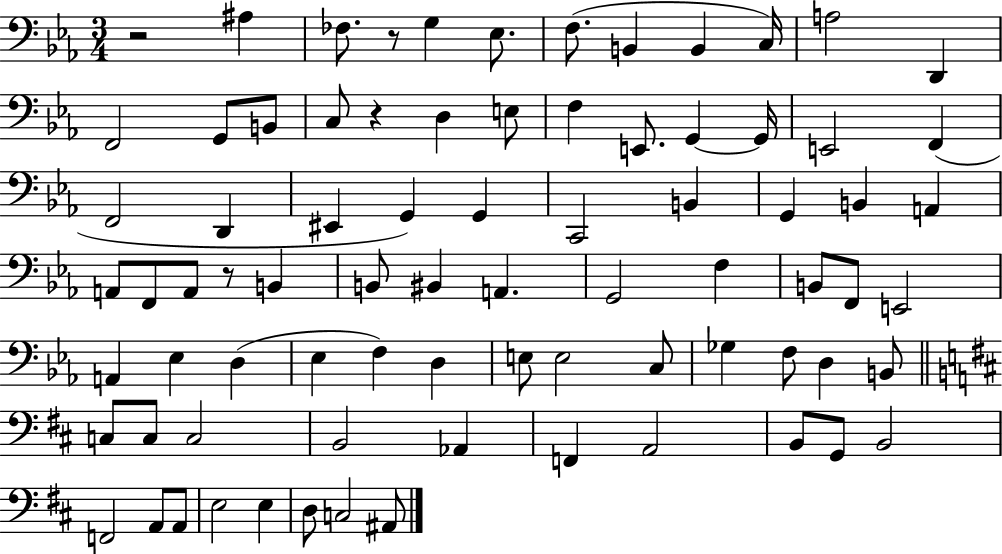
{
  \clef bass
  \numericTimeSignature
  \time 3/4
  \key ees \major
  r2 ais4 | fes8. r8 g4 ees8. | f8.( b,4 b,4 c16) | a2 d,4 | \break f,2 g,8 b,8 | c8 r4 d4 e8 | f4 e,8. g,4~ g,16 | e,2 f,4( | \break f,2 d,4 | eis,4 g,4) g,4 | c,2 b,4 | g,4 b,4 a,4 | \break a,8 f,8 a,8 r8 b,4 | b,8 bis,4 a,4. | g,2 f4 | b,8 f,8 e,2 | \break a,4 ees4 d4( | ees4 f4) d4 | e8 e2 c8 | ges4 f8 d4 b,8 | \break \bar "||" \break \key d \major c8 c8 c2 | b,2 aes,4 | f,4 a,2 | b,8 g,8 b,2 | \break f,2 a,8 a,8 | e2 e4 | d8 c2 ais,8 | \bar "|."
}